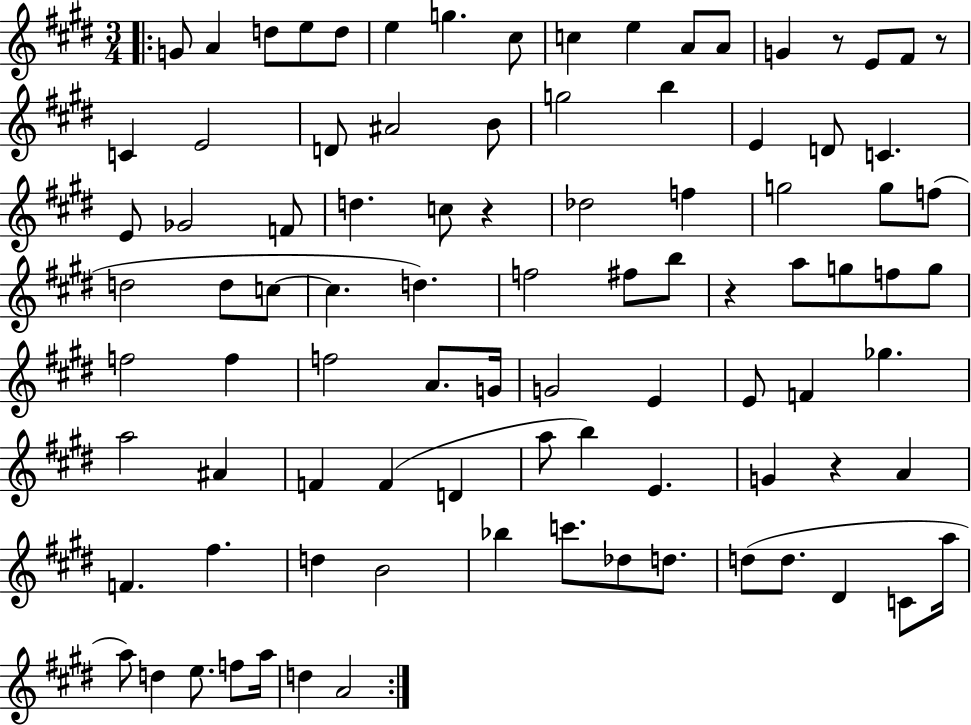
{
  \clef treble
  \numericTimeSignature
  \time 3/4
  \key e \major
  \repeat volta 2 { \bar ".|:" g'8 a'4 d''8 e''8 d''8 | e''4 g''4. cis''8 | c''4 e''4 a'8 a'8 | g'4 r8 e'8 fis'8 r8 | \break c'4 e'2 | d'8 ais'2 b'8 | g''2 b''4 | e'4 d'8 c'4. | \break e'8 ges'2 f'8 | d''4. c''8 r4 | des''2 f''4 | g''2 g''8 f''8( | \break d''2 d''8 c''8~ | c''4. d''4.) | f''2 fis''8 b''8 | r4 a''8 g''8 f''8 g''8 | \break f''2 f''4 | f''2 a'8. g'16 | g'2 e'4 | e'8 f'4 ges''4. | \break a''2 ais'4 | f'4 f'4( d'4 | a''8 b''4) e'4. | g'4 r4 a'4 | \break f'4. fis''4. | d''4 b'2 | bes''4 c'''8. des''8 d''8. | d''8( d''8. dis'4 c'8 a''16 | \break a''8) d''4 e''8. f''8 a''16 | d''4 a'2 | }
}